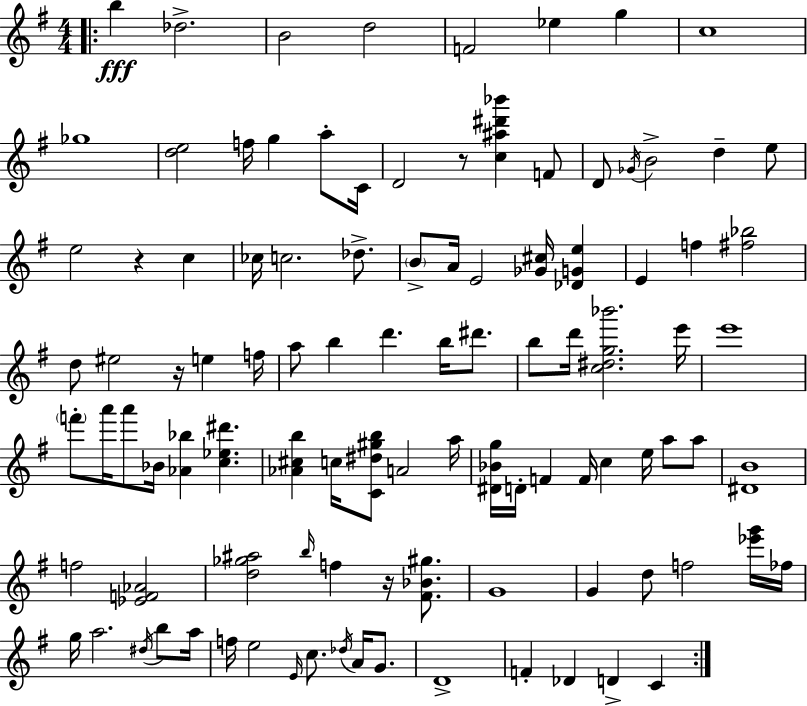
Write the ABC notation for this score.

X:1
T:
M:4/4
L:1/8
K:G
|: !fff!b2 !accent!_d6 | B4 d4 | =F4 _e2 g2 | c8 |
_g8 | [de]4 =f/2 g2 .a C/2 | D4 z [c^a^d'_b']2 =F | D {/_G/2} !accent!B4 !tenuto!d2 e |
e4 z2 c2 | _c/2 =c6 !accent!_d3/2 | !accent!B A/2 E4 [_G^c]/2 [_D=Ge]2 | E2 =f2 [^f_b]4 |
d ^e4 z/2 =e2 =f/2 | a b2 d'3 b/2 ^d'3/2 | b d'/2 [c^dg_b']6 e'/2 | e'8 |
.=f' a'/2 a' _B/2 [_A_b]2 [c_e^d']3 | [_A^cb]2 =c/2 [=C^d^gb] =A4 =a/2 | [^D_Bg]/2 .=D/2 =F2 =F/2 c2 e/2 a a | [^DB]8 |
=f4 [_E=F_A]4 | [d_g^a]4 {b/2} =f2 z/2 [^F_B^g]3/2 | G8 | G2 d =f4 [_e'g']/2 _f/2 |
g/2 a6 {/^d/2} b a/2 | =f/2 e4 {E/2} c3/2 {/_d/2} A/2 G3/2 | !accent!D8 | .=F2 _D2 !accent!=D2 C2 :|